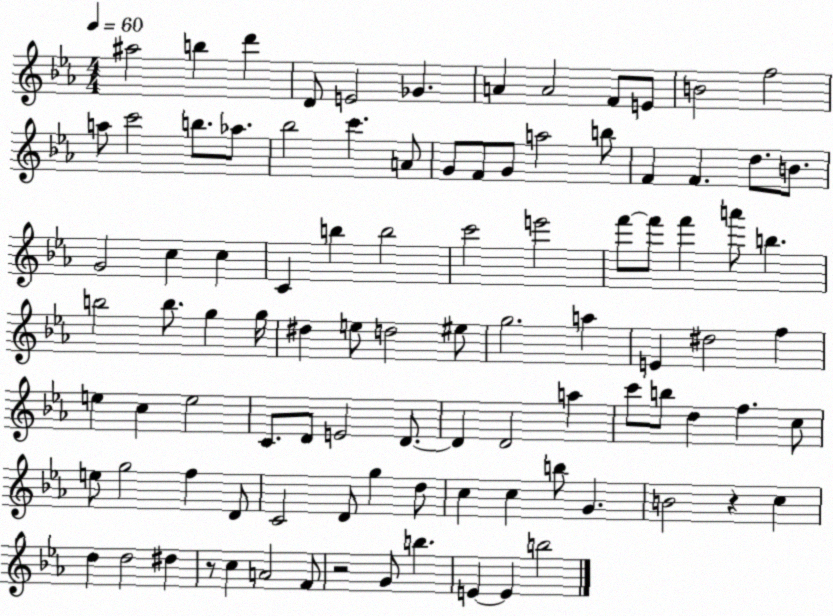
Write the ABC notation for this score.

X:1
T:
M:4/4
L:1/8
Q:1/4=60
K:Eb
^a4 =b2 d'2 | D =E4 _G3 | =A2 =A4 F =E | =B4 f4 |
=a c'4 =b3/2 _a3/2 | b4 c'3 =A | G F G =a4 =b | F2 F3 d3/2 =B3/2 |
G4 c2 c2 | C2 =b2 =b4 | c'4 =e'4 | f'- f' f'2 =a' =b3 |
=b4 =b3/2 g2 g/2 | ^d2 =e =d4 ^e | g6 =a2 | =E2 ^d4 f2 |
=e2 c2 =e4 | C3/2 D =E4 D3/2- | D2 D4 =a2 | c' =b d2 f3 c |
=e g4 f2 D | C4 D g2 d | c2 c2 =b G3 | =B4 z2 c2 |
d2 d4 ^d2 | z c2 =A4 F | z4 G =b3 | =E2- =E2 =b4 |]